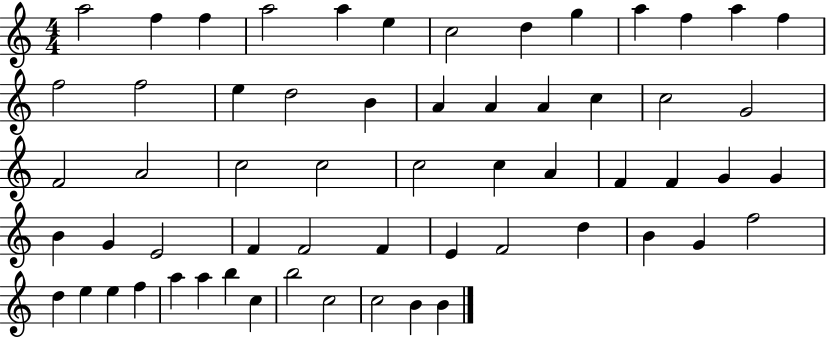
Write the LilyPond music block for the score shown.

{
  \clef treble
  \numericTimeSignature
  \time 4/4
  \key c \major
  a''2 f''4 f''4 | a''2 a''4 e''4 | c''2 d''4 g''4 | a''4 f''4 a''4 f''4 | \break f''2 f''2 | e''4 d''2 b'4 | a'4 a'4 a'4 c''4 | c''2 g'2 | \break f'2 a'2 | c''2 c''2 | c''2 c''4 a'4 | f'4 f'4 g'4 g'4 | \break b'4 g'4 e'2 | f'4 f'2 f'4 | e'4 f'2 d''4 | b'4 g'4 f''2 | \break d''4 e''4 e''4 f''4 | a''4 a''4 b''4 c''4 | b''2 c''2 | c''2 b'4 b'4 | \break \bar "|."
}